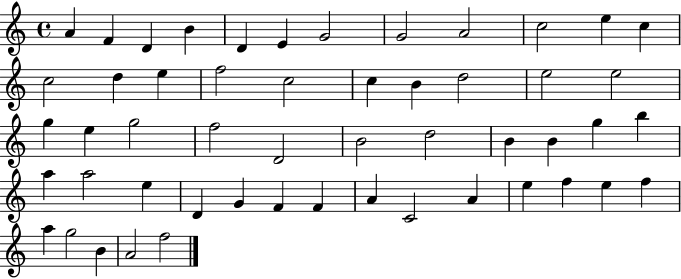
A4/q F4/q D4/q B4/q D4/q E4/q G4/h G4/h A4/h C5/h E5/q C5/q C5/h D5/q E5/q F5/h C5/h C5/q B4/q D5/h E5/h E5/h G5/q E5/q G5/h F5/h D4/h B4/h D5/h B4/q B4/q G5/q B5/q A5/q A5/h E5/q D4/q G4/q F4/q F4/q A4/q C4/h A4/q E5/q F5/q E5/q F5/q A5/q G5/h B4/q A4/h F5/h